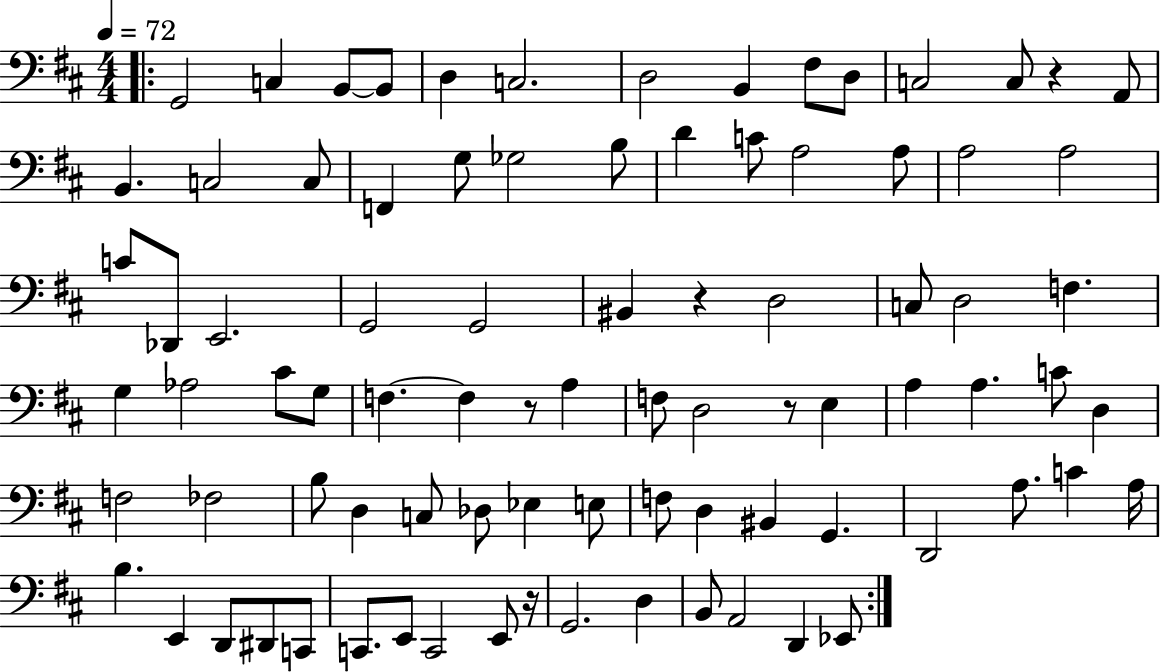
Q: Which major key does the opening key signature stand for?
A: D major